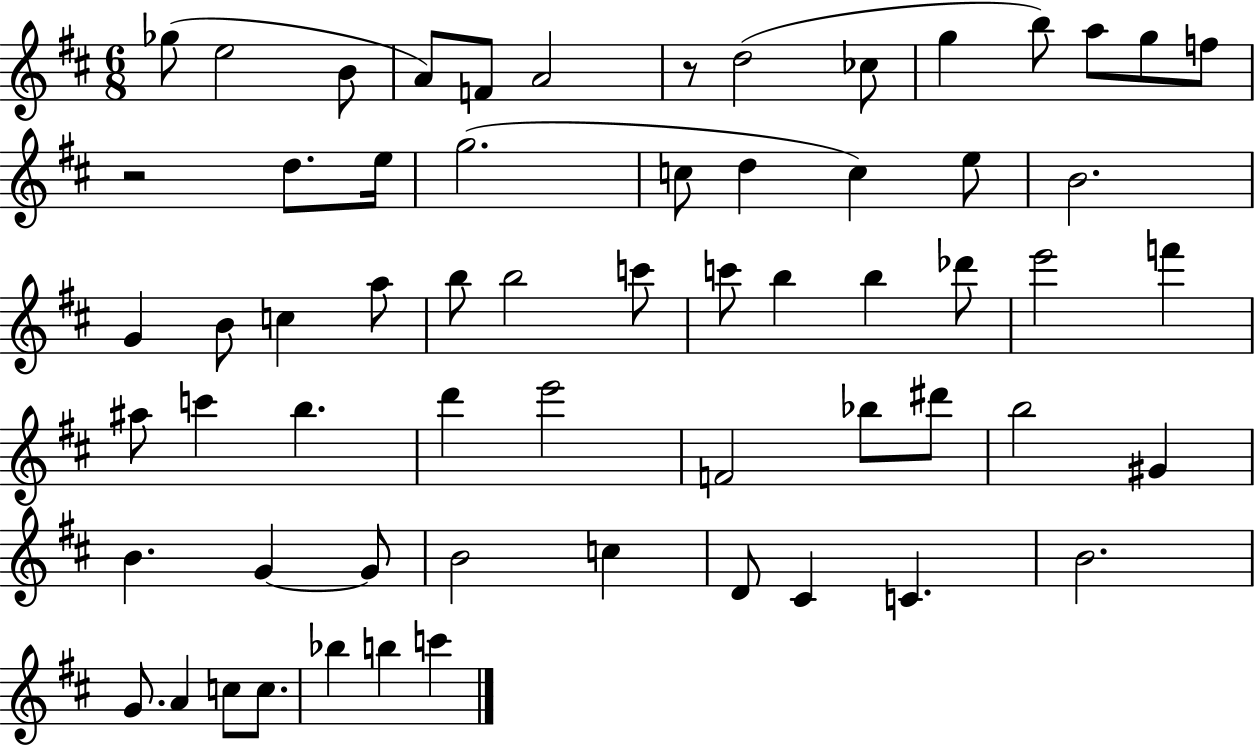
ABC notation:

X:1
T:
M:6/8
L:1/8
K:D
(_g e4 B | A) =F A4 | z (d4 _c | g2 b) a g =f |
z4 d3/2 e/2 | (g6 | =c d2 =c2) e | B6 |
G2 B =c2 a | b b4 =c' | =c' b2 b2 _d' | e'4 =f'2 |
^a =c'2 b3 | d'2 e'4 | =F4 _b ^d' | b4 ^G2 |
B3 G2- G | B4 =c2 | D C2 =C3 | B6 |
G3/2 A2 =c =c3/2 | _b2 =b2 =c'2 |]